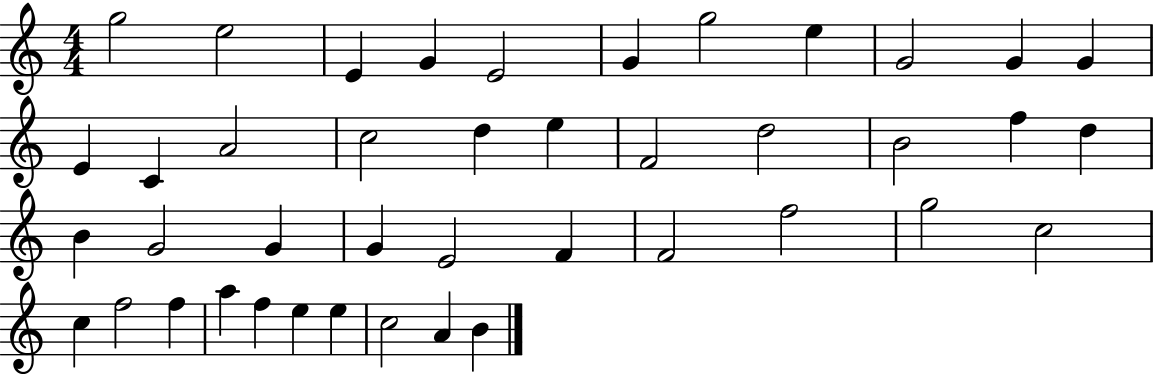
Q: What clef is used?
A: treble